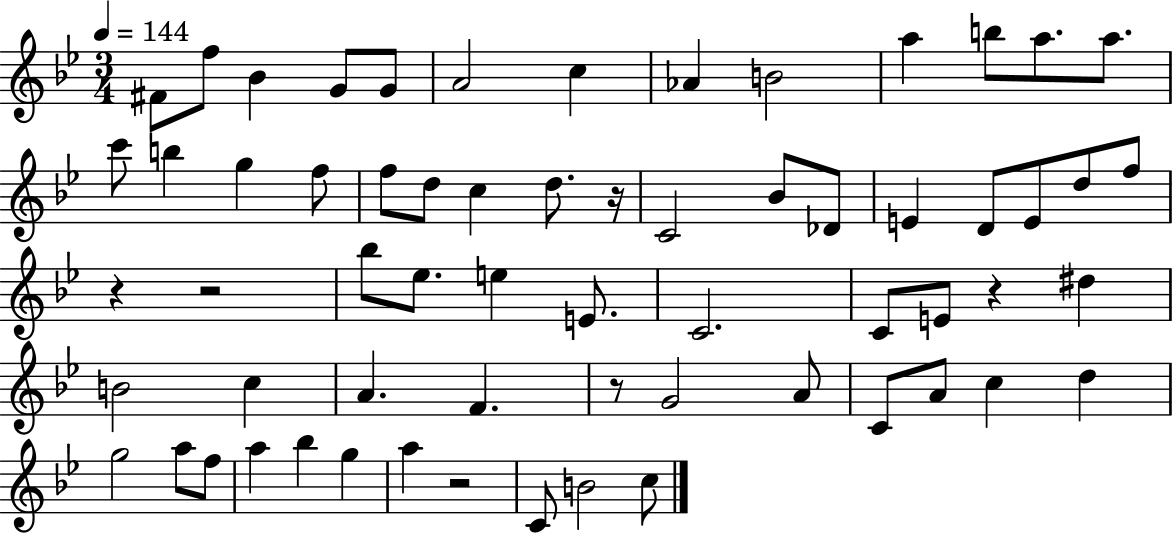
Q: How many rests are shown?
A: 6